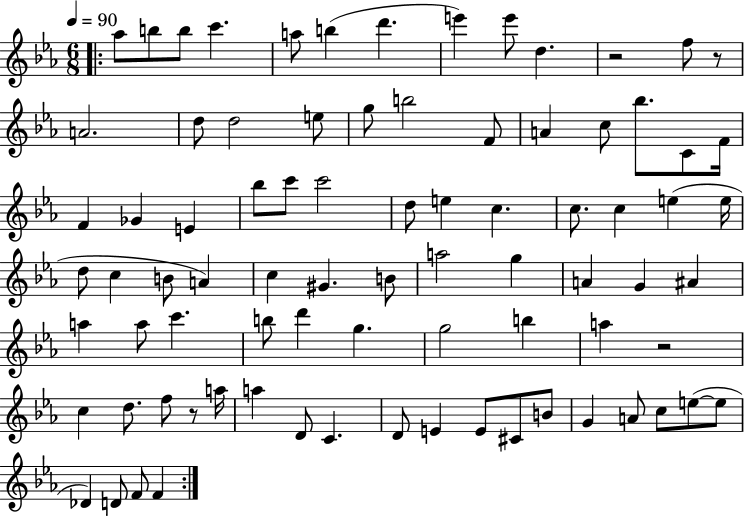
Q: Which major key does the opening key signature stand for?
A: Eb major